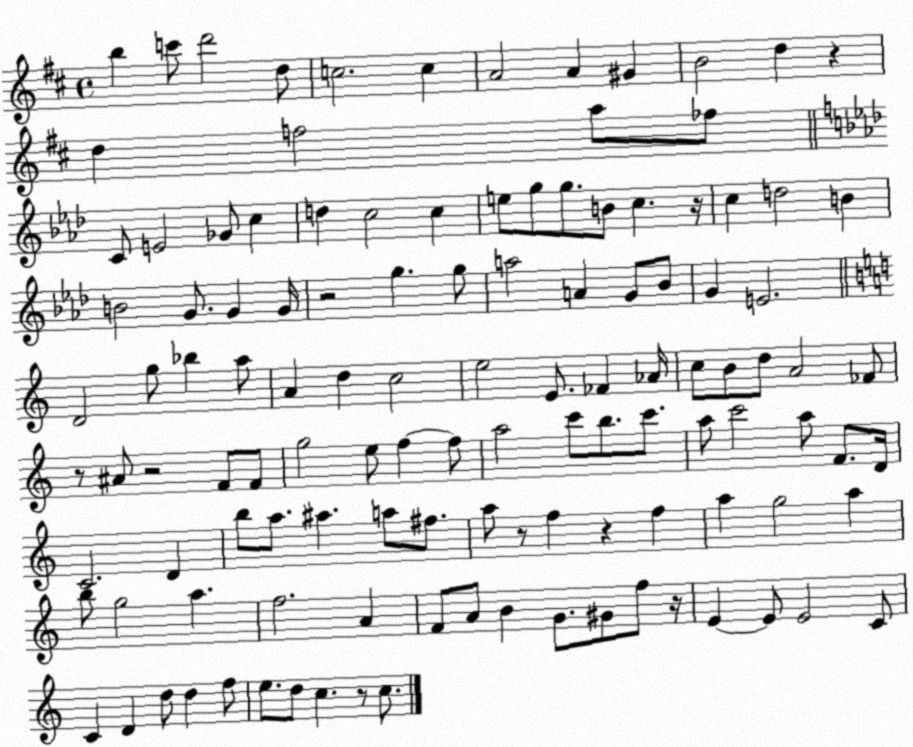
X:1
T:
M:C
L:1/8
K:D
b2 =c' d'4 d | =c6 =c2 | A4 A2 ^G2 | B4 d2 z2 |
d2 =f4 a _f ||
K:Ab
C =E4 _G c2 | =d2 c4 c2 | =e g g3/2 =B c3 z/2 | c2 =d4 =B2 |
=B4 G3/2 G2 G/2 | z4 g3 g | =a4 =A2 G B | G2 =E6 ||
K:C
D4 g _b2 a | A2 d2 c4 | e4 E3/2 _F2 _A/2 | c B d A4 _F |
z ^A z4 F F | g4 e f2- f | a4 c' b3/2 c'3/2 | a c'4 a F3/2 D/2 |
C6 D2 | b a3/2 ^a3 =a ^f3/2 | a z f2 z2 f2 | a2 g4 a2 |
b g4 a3 | f6 A2 | F A B2 G3/2 ^G f z/2 | E2- E E4 C |
C2 D2 d d2 f | e3/2 d c3 z c3/2 |]